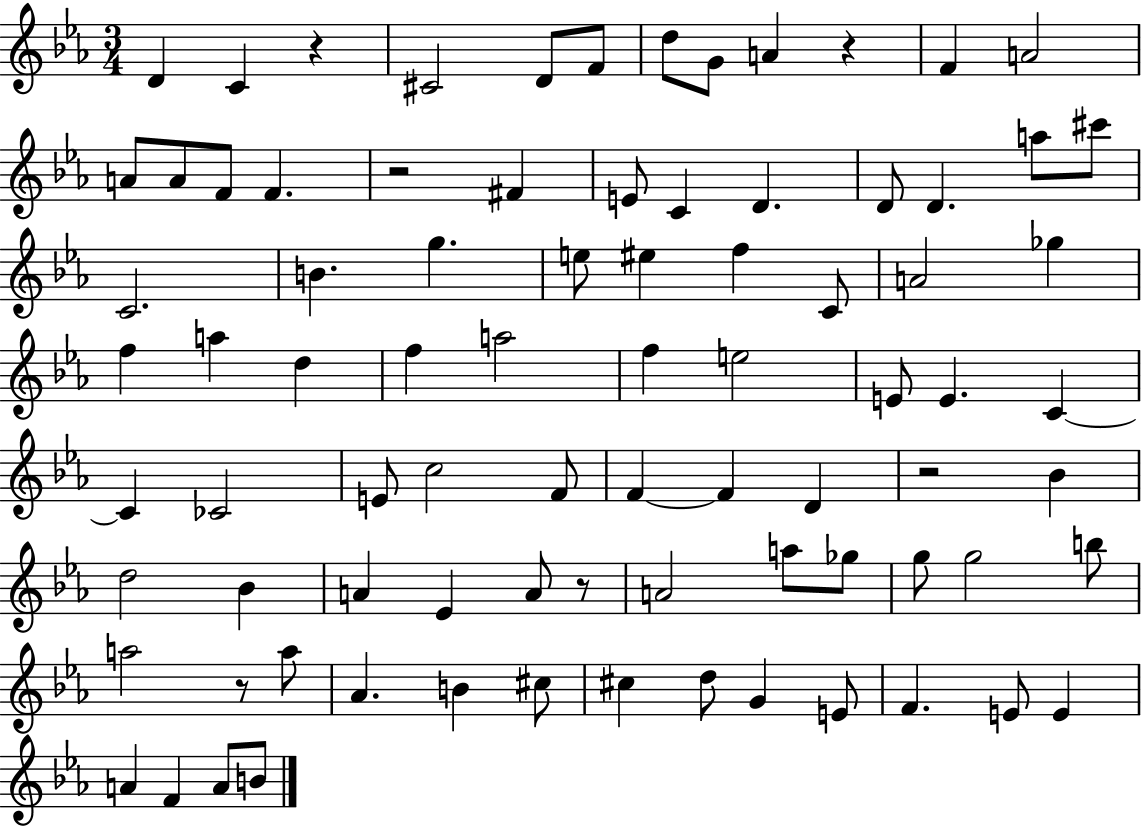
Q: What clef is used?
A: treble